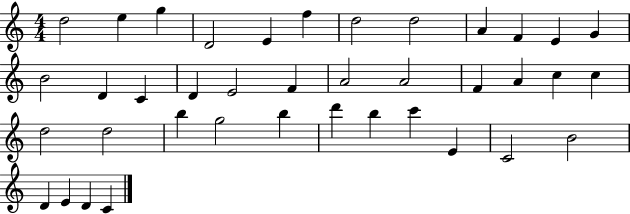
{
  \clef treble
  \numericTimeSignature
  \time 4/4
  \key c \major
  d''2 e''4 g''4 | d'2 e'4 f''4 | d''2 d''2 | a'4 f'4 e'4 g'4 | \break b'2 d'4 c'4 | d'4 e'2 f'4 | a'2 a'2 | f'4 a'4 c''4 c''4 | \break d''2 d''2 | b''4 g''2 b''4 | d'''4 b''4 c'''4 e'4 | c'2 b'2 | \break d'4 e'4 d'4 c'4 | \bar "|."
}